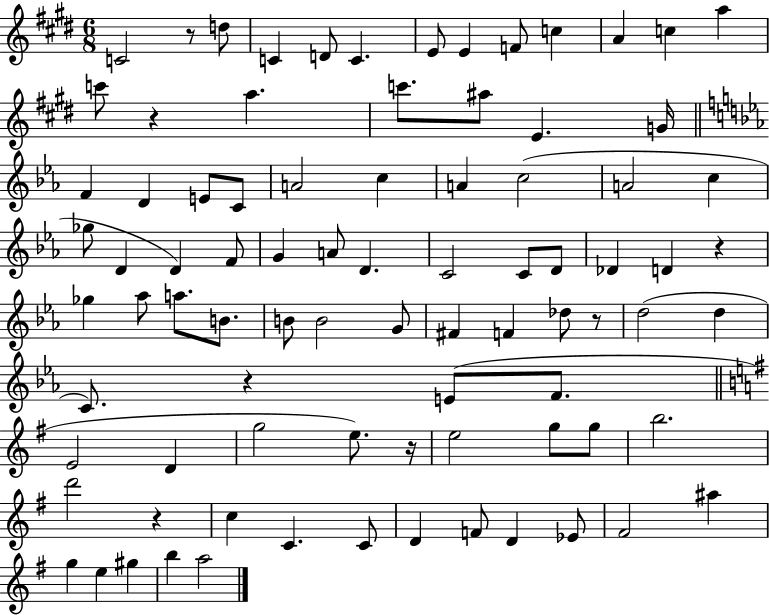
C4/h R/e D5/e C4/q D4/e C4/q. E4/e E4/q F4/e C5/q A4/q C5/q A5/q C6/e R/q A5/q. C6/e. A#5/e E4/q. G4/s F4/q D4/q E4/e C4/e A4/h C5/q A4/q C5/h A4/h C5/q Gb5/e D4/q D4/q F4/e G4/q A4/e D4/q. C4/h C4/e D4/e Db4/q D4/q R/q Gb5/q Ab5/e A5/e. B4/e. B4/e B4/h G4/e F#4/q F4/q Db5/e R/e D5/h D5/q C4/e. R/q E4/e F4/e. E4/h D4/q G5/h E5/e. R/s E5/h G5/e G5/e B5/h. D6/h R/q C5/q C4/q. C4/e D4/q F4/e D4/q Eb4/e F#4/h A#5/q G5/q E5/q G#5/q B5/q A5/h